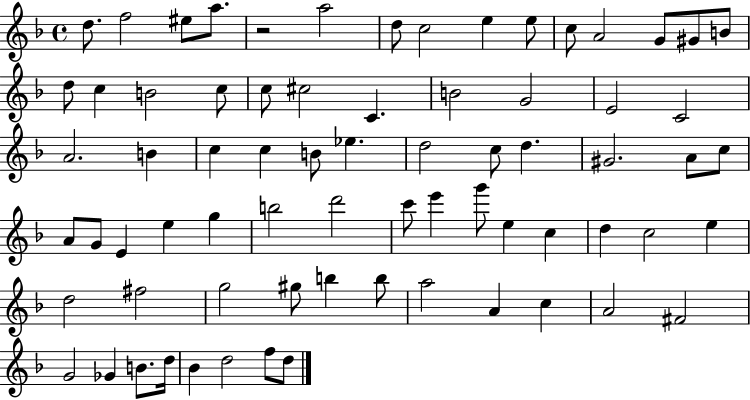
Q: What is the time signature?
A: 4/4